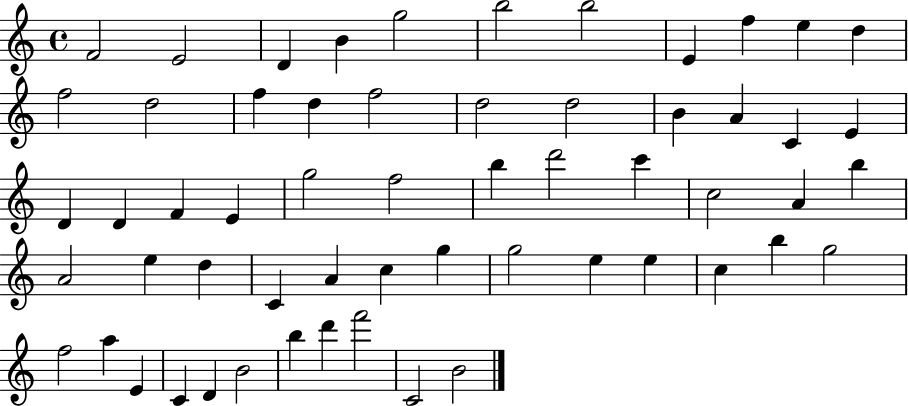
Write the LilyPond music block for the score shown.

{
  \clef treble
  \time 4/4
  \defaultTimeSignature
  \key c \major
  f'2 e'2 | d'4 b'4 g''2 | b''2 b''2 | e'4 f''4 e''4 d''4 | \break f''2 d''2 | f''4 d''4 f''2 | d''2 d''2 | b'4 a'4 c'4 e'4 | \break d'4 d'4 f'4 e'4 | g''2 f''2 | b''4 d'''2 c'''4 | c''2 a'4 b''4 | \break a'2 e''4 d''4 | c'4 a'4 c''4 g''4 | g''2 e''4 e''4 | c''4 b''4 g''2 | \break f''2 a''4 e'4 | c'4 d'4 b'2 | b''4 d'''4 f'''2 | c'2 b'2 | \break \bar "|."
}